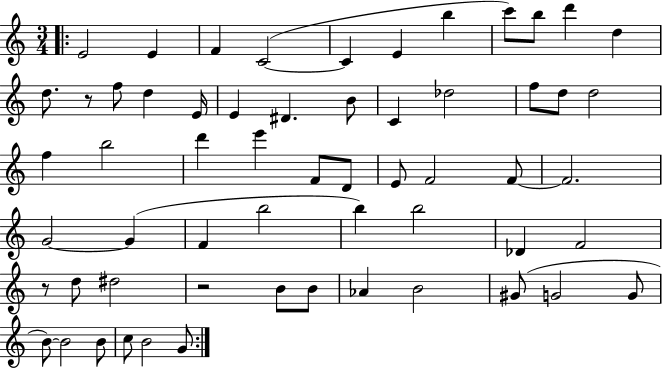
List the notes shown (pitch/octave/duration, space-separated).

E4/h E4/q F4/q C4/h C4/q E4/q B5/q C6/e B5/e D6/q D5/q D5/e. R/e F5/e D5/q E4/s E4/q D#4/q. B4/e C4/q Db5/h F5/e D5/e D5/h F5/q B5/h D6/q E6/q F4/e D4/e E4/e F4/h F4/e F4/h. G4/h G4/q F4/q B5/h B5/q B5/h Db4/q F4/h R/e D5/e D#5/h R/h B4/e B4/e Ab4/q B4/h G#4/e G4/h G4/e B4/e B4/h B4/e C5/e B4/h G4/e